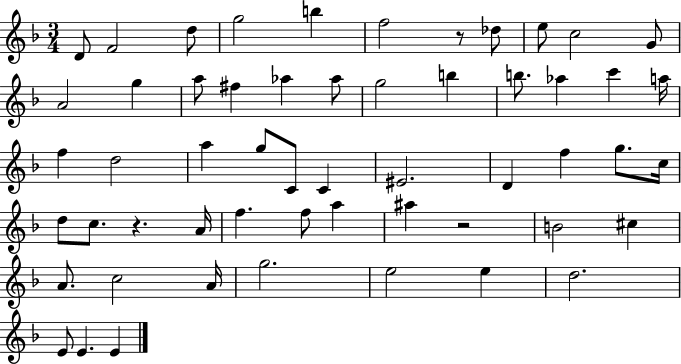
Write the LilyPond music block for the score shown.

{
  \clef treble
  \numericTimeSignature
  \time 3/4
  \key f \major
  d'8 f'2 d''8 | g''2 b''4 | f''2 r8 des''8 | e''8 c''2 g'8 | \break a'2 g''4 | a''8 fis''4 aes''4 aes''8 | g''2 b''4 | b''8. aes''4 c'''4 a''16 | \break f''4 d''2 | a''4 g''8 c'8 c'4 | eis'2. | d'4 f''4 g''8. c''16 | \break d''8 c''8. r4. a'16 | f''4. f''8 a''4 | ais''4 r2 | b'2 cis''4 | \break a'8. c''2 a'16 | g''2. | e''2 e''4 | d''2. | \break e'8 e'4. e'4 | \bar "|."
}